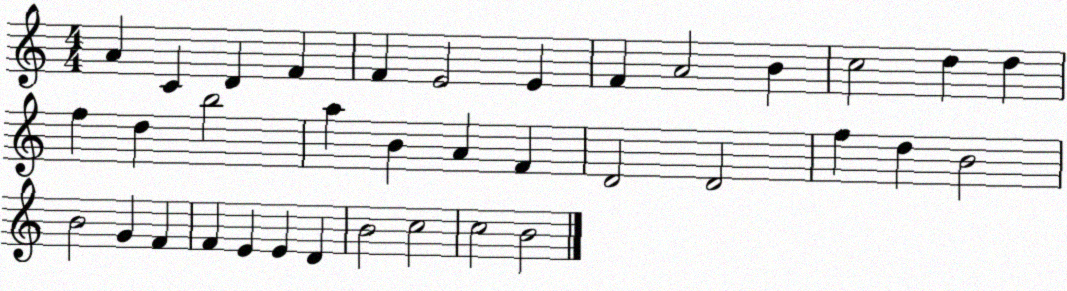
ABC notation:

X:1
T:
M:4/4
L:1/8
K:C
A2 C2 D2 F2 | F2 E4 E2 | F2 A4 B2 | c4 d2 d2 |
f2 d2 b4 | a2 B2 A2 F2 | D4 D4 | f2 d2 B4 |
B4 G2 F2 | F2 E2 E2 D2 | B4 c4 | c4 B4 |]